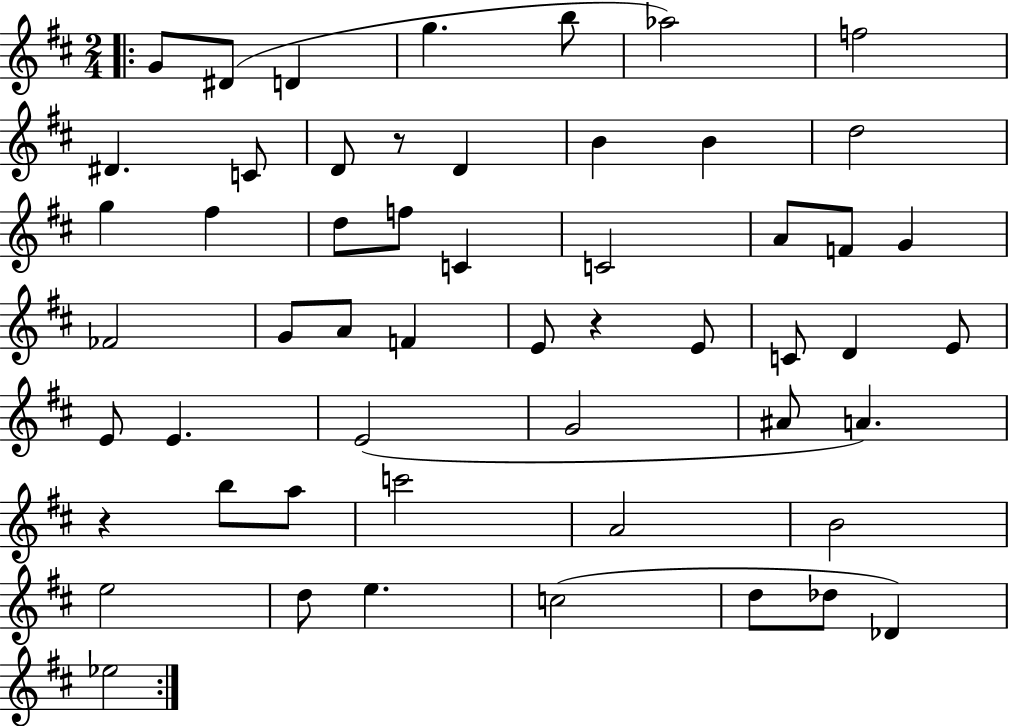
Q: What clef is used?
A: treble